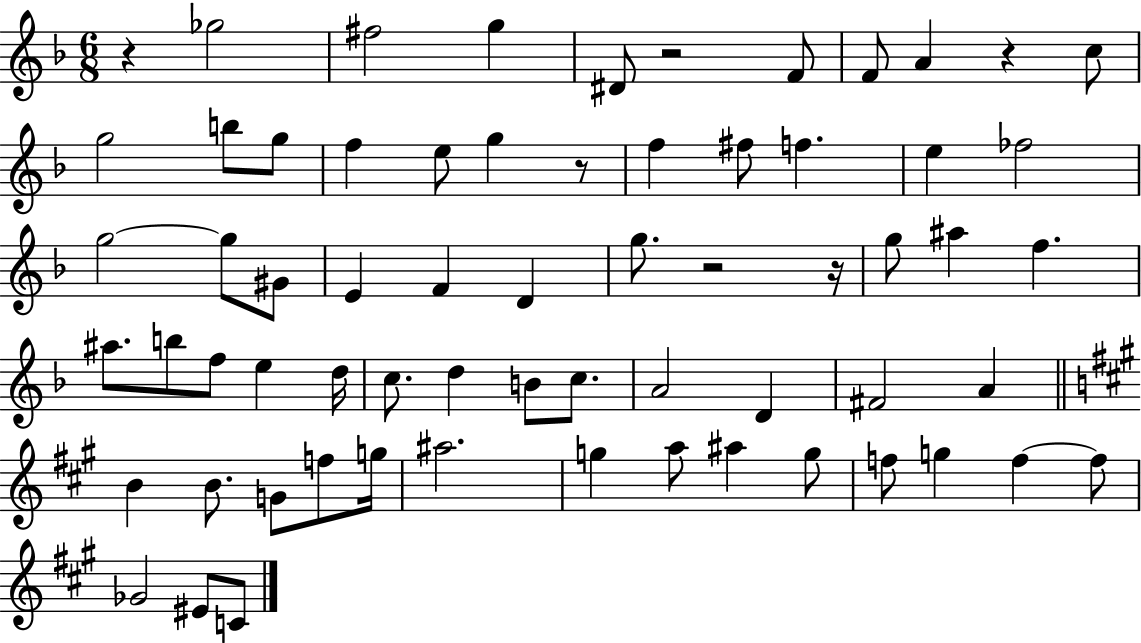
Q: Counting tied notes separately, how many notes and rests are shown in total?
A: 65